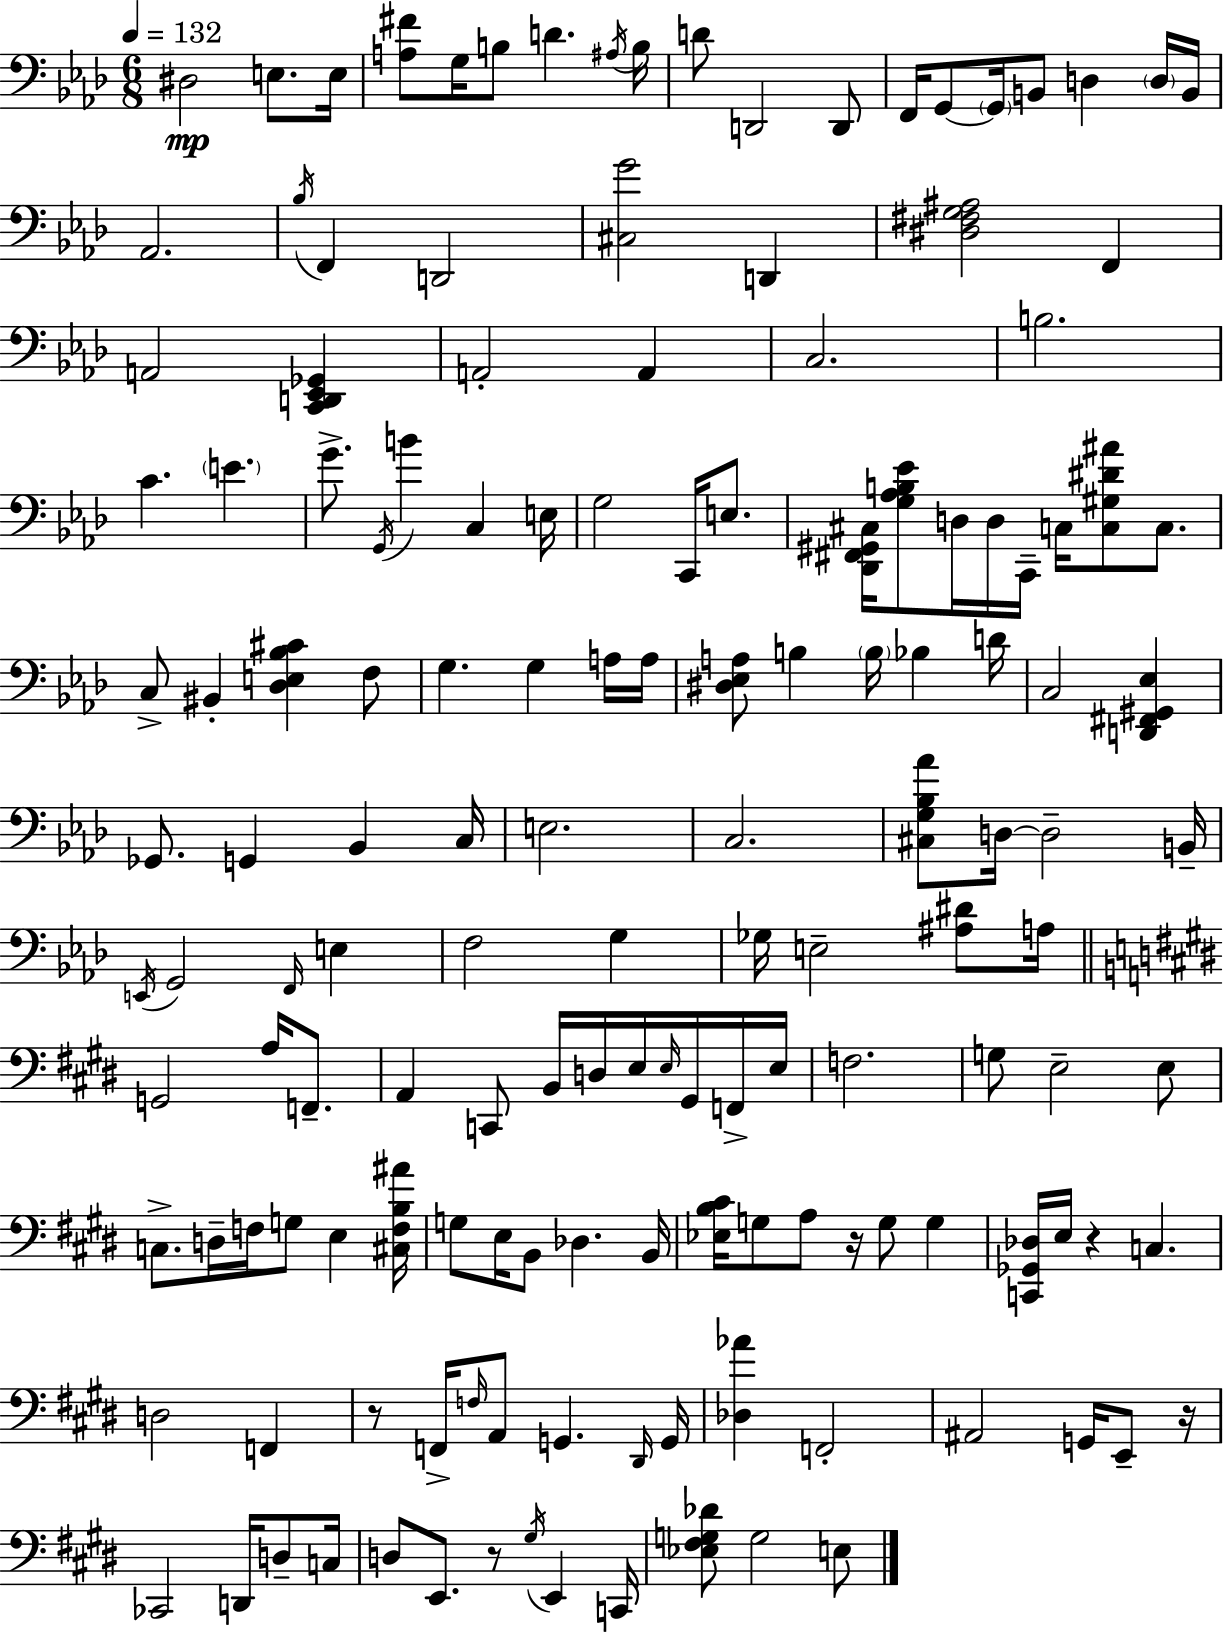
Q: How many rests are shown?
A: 5